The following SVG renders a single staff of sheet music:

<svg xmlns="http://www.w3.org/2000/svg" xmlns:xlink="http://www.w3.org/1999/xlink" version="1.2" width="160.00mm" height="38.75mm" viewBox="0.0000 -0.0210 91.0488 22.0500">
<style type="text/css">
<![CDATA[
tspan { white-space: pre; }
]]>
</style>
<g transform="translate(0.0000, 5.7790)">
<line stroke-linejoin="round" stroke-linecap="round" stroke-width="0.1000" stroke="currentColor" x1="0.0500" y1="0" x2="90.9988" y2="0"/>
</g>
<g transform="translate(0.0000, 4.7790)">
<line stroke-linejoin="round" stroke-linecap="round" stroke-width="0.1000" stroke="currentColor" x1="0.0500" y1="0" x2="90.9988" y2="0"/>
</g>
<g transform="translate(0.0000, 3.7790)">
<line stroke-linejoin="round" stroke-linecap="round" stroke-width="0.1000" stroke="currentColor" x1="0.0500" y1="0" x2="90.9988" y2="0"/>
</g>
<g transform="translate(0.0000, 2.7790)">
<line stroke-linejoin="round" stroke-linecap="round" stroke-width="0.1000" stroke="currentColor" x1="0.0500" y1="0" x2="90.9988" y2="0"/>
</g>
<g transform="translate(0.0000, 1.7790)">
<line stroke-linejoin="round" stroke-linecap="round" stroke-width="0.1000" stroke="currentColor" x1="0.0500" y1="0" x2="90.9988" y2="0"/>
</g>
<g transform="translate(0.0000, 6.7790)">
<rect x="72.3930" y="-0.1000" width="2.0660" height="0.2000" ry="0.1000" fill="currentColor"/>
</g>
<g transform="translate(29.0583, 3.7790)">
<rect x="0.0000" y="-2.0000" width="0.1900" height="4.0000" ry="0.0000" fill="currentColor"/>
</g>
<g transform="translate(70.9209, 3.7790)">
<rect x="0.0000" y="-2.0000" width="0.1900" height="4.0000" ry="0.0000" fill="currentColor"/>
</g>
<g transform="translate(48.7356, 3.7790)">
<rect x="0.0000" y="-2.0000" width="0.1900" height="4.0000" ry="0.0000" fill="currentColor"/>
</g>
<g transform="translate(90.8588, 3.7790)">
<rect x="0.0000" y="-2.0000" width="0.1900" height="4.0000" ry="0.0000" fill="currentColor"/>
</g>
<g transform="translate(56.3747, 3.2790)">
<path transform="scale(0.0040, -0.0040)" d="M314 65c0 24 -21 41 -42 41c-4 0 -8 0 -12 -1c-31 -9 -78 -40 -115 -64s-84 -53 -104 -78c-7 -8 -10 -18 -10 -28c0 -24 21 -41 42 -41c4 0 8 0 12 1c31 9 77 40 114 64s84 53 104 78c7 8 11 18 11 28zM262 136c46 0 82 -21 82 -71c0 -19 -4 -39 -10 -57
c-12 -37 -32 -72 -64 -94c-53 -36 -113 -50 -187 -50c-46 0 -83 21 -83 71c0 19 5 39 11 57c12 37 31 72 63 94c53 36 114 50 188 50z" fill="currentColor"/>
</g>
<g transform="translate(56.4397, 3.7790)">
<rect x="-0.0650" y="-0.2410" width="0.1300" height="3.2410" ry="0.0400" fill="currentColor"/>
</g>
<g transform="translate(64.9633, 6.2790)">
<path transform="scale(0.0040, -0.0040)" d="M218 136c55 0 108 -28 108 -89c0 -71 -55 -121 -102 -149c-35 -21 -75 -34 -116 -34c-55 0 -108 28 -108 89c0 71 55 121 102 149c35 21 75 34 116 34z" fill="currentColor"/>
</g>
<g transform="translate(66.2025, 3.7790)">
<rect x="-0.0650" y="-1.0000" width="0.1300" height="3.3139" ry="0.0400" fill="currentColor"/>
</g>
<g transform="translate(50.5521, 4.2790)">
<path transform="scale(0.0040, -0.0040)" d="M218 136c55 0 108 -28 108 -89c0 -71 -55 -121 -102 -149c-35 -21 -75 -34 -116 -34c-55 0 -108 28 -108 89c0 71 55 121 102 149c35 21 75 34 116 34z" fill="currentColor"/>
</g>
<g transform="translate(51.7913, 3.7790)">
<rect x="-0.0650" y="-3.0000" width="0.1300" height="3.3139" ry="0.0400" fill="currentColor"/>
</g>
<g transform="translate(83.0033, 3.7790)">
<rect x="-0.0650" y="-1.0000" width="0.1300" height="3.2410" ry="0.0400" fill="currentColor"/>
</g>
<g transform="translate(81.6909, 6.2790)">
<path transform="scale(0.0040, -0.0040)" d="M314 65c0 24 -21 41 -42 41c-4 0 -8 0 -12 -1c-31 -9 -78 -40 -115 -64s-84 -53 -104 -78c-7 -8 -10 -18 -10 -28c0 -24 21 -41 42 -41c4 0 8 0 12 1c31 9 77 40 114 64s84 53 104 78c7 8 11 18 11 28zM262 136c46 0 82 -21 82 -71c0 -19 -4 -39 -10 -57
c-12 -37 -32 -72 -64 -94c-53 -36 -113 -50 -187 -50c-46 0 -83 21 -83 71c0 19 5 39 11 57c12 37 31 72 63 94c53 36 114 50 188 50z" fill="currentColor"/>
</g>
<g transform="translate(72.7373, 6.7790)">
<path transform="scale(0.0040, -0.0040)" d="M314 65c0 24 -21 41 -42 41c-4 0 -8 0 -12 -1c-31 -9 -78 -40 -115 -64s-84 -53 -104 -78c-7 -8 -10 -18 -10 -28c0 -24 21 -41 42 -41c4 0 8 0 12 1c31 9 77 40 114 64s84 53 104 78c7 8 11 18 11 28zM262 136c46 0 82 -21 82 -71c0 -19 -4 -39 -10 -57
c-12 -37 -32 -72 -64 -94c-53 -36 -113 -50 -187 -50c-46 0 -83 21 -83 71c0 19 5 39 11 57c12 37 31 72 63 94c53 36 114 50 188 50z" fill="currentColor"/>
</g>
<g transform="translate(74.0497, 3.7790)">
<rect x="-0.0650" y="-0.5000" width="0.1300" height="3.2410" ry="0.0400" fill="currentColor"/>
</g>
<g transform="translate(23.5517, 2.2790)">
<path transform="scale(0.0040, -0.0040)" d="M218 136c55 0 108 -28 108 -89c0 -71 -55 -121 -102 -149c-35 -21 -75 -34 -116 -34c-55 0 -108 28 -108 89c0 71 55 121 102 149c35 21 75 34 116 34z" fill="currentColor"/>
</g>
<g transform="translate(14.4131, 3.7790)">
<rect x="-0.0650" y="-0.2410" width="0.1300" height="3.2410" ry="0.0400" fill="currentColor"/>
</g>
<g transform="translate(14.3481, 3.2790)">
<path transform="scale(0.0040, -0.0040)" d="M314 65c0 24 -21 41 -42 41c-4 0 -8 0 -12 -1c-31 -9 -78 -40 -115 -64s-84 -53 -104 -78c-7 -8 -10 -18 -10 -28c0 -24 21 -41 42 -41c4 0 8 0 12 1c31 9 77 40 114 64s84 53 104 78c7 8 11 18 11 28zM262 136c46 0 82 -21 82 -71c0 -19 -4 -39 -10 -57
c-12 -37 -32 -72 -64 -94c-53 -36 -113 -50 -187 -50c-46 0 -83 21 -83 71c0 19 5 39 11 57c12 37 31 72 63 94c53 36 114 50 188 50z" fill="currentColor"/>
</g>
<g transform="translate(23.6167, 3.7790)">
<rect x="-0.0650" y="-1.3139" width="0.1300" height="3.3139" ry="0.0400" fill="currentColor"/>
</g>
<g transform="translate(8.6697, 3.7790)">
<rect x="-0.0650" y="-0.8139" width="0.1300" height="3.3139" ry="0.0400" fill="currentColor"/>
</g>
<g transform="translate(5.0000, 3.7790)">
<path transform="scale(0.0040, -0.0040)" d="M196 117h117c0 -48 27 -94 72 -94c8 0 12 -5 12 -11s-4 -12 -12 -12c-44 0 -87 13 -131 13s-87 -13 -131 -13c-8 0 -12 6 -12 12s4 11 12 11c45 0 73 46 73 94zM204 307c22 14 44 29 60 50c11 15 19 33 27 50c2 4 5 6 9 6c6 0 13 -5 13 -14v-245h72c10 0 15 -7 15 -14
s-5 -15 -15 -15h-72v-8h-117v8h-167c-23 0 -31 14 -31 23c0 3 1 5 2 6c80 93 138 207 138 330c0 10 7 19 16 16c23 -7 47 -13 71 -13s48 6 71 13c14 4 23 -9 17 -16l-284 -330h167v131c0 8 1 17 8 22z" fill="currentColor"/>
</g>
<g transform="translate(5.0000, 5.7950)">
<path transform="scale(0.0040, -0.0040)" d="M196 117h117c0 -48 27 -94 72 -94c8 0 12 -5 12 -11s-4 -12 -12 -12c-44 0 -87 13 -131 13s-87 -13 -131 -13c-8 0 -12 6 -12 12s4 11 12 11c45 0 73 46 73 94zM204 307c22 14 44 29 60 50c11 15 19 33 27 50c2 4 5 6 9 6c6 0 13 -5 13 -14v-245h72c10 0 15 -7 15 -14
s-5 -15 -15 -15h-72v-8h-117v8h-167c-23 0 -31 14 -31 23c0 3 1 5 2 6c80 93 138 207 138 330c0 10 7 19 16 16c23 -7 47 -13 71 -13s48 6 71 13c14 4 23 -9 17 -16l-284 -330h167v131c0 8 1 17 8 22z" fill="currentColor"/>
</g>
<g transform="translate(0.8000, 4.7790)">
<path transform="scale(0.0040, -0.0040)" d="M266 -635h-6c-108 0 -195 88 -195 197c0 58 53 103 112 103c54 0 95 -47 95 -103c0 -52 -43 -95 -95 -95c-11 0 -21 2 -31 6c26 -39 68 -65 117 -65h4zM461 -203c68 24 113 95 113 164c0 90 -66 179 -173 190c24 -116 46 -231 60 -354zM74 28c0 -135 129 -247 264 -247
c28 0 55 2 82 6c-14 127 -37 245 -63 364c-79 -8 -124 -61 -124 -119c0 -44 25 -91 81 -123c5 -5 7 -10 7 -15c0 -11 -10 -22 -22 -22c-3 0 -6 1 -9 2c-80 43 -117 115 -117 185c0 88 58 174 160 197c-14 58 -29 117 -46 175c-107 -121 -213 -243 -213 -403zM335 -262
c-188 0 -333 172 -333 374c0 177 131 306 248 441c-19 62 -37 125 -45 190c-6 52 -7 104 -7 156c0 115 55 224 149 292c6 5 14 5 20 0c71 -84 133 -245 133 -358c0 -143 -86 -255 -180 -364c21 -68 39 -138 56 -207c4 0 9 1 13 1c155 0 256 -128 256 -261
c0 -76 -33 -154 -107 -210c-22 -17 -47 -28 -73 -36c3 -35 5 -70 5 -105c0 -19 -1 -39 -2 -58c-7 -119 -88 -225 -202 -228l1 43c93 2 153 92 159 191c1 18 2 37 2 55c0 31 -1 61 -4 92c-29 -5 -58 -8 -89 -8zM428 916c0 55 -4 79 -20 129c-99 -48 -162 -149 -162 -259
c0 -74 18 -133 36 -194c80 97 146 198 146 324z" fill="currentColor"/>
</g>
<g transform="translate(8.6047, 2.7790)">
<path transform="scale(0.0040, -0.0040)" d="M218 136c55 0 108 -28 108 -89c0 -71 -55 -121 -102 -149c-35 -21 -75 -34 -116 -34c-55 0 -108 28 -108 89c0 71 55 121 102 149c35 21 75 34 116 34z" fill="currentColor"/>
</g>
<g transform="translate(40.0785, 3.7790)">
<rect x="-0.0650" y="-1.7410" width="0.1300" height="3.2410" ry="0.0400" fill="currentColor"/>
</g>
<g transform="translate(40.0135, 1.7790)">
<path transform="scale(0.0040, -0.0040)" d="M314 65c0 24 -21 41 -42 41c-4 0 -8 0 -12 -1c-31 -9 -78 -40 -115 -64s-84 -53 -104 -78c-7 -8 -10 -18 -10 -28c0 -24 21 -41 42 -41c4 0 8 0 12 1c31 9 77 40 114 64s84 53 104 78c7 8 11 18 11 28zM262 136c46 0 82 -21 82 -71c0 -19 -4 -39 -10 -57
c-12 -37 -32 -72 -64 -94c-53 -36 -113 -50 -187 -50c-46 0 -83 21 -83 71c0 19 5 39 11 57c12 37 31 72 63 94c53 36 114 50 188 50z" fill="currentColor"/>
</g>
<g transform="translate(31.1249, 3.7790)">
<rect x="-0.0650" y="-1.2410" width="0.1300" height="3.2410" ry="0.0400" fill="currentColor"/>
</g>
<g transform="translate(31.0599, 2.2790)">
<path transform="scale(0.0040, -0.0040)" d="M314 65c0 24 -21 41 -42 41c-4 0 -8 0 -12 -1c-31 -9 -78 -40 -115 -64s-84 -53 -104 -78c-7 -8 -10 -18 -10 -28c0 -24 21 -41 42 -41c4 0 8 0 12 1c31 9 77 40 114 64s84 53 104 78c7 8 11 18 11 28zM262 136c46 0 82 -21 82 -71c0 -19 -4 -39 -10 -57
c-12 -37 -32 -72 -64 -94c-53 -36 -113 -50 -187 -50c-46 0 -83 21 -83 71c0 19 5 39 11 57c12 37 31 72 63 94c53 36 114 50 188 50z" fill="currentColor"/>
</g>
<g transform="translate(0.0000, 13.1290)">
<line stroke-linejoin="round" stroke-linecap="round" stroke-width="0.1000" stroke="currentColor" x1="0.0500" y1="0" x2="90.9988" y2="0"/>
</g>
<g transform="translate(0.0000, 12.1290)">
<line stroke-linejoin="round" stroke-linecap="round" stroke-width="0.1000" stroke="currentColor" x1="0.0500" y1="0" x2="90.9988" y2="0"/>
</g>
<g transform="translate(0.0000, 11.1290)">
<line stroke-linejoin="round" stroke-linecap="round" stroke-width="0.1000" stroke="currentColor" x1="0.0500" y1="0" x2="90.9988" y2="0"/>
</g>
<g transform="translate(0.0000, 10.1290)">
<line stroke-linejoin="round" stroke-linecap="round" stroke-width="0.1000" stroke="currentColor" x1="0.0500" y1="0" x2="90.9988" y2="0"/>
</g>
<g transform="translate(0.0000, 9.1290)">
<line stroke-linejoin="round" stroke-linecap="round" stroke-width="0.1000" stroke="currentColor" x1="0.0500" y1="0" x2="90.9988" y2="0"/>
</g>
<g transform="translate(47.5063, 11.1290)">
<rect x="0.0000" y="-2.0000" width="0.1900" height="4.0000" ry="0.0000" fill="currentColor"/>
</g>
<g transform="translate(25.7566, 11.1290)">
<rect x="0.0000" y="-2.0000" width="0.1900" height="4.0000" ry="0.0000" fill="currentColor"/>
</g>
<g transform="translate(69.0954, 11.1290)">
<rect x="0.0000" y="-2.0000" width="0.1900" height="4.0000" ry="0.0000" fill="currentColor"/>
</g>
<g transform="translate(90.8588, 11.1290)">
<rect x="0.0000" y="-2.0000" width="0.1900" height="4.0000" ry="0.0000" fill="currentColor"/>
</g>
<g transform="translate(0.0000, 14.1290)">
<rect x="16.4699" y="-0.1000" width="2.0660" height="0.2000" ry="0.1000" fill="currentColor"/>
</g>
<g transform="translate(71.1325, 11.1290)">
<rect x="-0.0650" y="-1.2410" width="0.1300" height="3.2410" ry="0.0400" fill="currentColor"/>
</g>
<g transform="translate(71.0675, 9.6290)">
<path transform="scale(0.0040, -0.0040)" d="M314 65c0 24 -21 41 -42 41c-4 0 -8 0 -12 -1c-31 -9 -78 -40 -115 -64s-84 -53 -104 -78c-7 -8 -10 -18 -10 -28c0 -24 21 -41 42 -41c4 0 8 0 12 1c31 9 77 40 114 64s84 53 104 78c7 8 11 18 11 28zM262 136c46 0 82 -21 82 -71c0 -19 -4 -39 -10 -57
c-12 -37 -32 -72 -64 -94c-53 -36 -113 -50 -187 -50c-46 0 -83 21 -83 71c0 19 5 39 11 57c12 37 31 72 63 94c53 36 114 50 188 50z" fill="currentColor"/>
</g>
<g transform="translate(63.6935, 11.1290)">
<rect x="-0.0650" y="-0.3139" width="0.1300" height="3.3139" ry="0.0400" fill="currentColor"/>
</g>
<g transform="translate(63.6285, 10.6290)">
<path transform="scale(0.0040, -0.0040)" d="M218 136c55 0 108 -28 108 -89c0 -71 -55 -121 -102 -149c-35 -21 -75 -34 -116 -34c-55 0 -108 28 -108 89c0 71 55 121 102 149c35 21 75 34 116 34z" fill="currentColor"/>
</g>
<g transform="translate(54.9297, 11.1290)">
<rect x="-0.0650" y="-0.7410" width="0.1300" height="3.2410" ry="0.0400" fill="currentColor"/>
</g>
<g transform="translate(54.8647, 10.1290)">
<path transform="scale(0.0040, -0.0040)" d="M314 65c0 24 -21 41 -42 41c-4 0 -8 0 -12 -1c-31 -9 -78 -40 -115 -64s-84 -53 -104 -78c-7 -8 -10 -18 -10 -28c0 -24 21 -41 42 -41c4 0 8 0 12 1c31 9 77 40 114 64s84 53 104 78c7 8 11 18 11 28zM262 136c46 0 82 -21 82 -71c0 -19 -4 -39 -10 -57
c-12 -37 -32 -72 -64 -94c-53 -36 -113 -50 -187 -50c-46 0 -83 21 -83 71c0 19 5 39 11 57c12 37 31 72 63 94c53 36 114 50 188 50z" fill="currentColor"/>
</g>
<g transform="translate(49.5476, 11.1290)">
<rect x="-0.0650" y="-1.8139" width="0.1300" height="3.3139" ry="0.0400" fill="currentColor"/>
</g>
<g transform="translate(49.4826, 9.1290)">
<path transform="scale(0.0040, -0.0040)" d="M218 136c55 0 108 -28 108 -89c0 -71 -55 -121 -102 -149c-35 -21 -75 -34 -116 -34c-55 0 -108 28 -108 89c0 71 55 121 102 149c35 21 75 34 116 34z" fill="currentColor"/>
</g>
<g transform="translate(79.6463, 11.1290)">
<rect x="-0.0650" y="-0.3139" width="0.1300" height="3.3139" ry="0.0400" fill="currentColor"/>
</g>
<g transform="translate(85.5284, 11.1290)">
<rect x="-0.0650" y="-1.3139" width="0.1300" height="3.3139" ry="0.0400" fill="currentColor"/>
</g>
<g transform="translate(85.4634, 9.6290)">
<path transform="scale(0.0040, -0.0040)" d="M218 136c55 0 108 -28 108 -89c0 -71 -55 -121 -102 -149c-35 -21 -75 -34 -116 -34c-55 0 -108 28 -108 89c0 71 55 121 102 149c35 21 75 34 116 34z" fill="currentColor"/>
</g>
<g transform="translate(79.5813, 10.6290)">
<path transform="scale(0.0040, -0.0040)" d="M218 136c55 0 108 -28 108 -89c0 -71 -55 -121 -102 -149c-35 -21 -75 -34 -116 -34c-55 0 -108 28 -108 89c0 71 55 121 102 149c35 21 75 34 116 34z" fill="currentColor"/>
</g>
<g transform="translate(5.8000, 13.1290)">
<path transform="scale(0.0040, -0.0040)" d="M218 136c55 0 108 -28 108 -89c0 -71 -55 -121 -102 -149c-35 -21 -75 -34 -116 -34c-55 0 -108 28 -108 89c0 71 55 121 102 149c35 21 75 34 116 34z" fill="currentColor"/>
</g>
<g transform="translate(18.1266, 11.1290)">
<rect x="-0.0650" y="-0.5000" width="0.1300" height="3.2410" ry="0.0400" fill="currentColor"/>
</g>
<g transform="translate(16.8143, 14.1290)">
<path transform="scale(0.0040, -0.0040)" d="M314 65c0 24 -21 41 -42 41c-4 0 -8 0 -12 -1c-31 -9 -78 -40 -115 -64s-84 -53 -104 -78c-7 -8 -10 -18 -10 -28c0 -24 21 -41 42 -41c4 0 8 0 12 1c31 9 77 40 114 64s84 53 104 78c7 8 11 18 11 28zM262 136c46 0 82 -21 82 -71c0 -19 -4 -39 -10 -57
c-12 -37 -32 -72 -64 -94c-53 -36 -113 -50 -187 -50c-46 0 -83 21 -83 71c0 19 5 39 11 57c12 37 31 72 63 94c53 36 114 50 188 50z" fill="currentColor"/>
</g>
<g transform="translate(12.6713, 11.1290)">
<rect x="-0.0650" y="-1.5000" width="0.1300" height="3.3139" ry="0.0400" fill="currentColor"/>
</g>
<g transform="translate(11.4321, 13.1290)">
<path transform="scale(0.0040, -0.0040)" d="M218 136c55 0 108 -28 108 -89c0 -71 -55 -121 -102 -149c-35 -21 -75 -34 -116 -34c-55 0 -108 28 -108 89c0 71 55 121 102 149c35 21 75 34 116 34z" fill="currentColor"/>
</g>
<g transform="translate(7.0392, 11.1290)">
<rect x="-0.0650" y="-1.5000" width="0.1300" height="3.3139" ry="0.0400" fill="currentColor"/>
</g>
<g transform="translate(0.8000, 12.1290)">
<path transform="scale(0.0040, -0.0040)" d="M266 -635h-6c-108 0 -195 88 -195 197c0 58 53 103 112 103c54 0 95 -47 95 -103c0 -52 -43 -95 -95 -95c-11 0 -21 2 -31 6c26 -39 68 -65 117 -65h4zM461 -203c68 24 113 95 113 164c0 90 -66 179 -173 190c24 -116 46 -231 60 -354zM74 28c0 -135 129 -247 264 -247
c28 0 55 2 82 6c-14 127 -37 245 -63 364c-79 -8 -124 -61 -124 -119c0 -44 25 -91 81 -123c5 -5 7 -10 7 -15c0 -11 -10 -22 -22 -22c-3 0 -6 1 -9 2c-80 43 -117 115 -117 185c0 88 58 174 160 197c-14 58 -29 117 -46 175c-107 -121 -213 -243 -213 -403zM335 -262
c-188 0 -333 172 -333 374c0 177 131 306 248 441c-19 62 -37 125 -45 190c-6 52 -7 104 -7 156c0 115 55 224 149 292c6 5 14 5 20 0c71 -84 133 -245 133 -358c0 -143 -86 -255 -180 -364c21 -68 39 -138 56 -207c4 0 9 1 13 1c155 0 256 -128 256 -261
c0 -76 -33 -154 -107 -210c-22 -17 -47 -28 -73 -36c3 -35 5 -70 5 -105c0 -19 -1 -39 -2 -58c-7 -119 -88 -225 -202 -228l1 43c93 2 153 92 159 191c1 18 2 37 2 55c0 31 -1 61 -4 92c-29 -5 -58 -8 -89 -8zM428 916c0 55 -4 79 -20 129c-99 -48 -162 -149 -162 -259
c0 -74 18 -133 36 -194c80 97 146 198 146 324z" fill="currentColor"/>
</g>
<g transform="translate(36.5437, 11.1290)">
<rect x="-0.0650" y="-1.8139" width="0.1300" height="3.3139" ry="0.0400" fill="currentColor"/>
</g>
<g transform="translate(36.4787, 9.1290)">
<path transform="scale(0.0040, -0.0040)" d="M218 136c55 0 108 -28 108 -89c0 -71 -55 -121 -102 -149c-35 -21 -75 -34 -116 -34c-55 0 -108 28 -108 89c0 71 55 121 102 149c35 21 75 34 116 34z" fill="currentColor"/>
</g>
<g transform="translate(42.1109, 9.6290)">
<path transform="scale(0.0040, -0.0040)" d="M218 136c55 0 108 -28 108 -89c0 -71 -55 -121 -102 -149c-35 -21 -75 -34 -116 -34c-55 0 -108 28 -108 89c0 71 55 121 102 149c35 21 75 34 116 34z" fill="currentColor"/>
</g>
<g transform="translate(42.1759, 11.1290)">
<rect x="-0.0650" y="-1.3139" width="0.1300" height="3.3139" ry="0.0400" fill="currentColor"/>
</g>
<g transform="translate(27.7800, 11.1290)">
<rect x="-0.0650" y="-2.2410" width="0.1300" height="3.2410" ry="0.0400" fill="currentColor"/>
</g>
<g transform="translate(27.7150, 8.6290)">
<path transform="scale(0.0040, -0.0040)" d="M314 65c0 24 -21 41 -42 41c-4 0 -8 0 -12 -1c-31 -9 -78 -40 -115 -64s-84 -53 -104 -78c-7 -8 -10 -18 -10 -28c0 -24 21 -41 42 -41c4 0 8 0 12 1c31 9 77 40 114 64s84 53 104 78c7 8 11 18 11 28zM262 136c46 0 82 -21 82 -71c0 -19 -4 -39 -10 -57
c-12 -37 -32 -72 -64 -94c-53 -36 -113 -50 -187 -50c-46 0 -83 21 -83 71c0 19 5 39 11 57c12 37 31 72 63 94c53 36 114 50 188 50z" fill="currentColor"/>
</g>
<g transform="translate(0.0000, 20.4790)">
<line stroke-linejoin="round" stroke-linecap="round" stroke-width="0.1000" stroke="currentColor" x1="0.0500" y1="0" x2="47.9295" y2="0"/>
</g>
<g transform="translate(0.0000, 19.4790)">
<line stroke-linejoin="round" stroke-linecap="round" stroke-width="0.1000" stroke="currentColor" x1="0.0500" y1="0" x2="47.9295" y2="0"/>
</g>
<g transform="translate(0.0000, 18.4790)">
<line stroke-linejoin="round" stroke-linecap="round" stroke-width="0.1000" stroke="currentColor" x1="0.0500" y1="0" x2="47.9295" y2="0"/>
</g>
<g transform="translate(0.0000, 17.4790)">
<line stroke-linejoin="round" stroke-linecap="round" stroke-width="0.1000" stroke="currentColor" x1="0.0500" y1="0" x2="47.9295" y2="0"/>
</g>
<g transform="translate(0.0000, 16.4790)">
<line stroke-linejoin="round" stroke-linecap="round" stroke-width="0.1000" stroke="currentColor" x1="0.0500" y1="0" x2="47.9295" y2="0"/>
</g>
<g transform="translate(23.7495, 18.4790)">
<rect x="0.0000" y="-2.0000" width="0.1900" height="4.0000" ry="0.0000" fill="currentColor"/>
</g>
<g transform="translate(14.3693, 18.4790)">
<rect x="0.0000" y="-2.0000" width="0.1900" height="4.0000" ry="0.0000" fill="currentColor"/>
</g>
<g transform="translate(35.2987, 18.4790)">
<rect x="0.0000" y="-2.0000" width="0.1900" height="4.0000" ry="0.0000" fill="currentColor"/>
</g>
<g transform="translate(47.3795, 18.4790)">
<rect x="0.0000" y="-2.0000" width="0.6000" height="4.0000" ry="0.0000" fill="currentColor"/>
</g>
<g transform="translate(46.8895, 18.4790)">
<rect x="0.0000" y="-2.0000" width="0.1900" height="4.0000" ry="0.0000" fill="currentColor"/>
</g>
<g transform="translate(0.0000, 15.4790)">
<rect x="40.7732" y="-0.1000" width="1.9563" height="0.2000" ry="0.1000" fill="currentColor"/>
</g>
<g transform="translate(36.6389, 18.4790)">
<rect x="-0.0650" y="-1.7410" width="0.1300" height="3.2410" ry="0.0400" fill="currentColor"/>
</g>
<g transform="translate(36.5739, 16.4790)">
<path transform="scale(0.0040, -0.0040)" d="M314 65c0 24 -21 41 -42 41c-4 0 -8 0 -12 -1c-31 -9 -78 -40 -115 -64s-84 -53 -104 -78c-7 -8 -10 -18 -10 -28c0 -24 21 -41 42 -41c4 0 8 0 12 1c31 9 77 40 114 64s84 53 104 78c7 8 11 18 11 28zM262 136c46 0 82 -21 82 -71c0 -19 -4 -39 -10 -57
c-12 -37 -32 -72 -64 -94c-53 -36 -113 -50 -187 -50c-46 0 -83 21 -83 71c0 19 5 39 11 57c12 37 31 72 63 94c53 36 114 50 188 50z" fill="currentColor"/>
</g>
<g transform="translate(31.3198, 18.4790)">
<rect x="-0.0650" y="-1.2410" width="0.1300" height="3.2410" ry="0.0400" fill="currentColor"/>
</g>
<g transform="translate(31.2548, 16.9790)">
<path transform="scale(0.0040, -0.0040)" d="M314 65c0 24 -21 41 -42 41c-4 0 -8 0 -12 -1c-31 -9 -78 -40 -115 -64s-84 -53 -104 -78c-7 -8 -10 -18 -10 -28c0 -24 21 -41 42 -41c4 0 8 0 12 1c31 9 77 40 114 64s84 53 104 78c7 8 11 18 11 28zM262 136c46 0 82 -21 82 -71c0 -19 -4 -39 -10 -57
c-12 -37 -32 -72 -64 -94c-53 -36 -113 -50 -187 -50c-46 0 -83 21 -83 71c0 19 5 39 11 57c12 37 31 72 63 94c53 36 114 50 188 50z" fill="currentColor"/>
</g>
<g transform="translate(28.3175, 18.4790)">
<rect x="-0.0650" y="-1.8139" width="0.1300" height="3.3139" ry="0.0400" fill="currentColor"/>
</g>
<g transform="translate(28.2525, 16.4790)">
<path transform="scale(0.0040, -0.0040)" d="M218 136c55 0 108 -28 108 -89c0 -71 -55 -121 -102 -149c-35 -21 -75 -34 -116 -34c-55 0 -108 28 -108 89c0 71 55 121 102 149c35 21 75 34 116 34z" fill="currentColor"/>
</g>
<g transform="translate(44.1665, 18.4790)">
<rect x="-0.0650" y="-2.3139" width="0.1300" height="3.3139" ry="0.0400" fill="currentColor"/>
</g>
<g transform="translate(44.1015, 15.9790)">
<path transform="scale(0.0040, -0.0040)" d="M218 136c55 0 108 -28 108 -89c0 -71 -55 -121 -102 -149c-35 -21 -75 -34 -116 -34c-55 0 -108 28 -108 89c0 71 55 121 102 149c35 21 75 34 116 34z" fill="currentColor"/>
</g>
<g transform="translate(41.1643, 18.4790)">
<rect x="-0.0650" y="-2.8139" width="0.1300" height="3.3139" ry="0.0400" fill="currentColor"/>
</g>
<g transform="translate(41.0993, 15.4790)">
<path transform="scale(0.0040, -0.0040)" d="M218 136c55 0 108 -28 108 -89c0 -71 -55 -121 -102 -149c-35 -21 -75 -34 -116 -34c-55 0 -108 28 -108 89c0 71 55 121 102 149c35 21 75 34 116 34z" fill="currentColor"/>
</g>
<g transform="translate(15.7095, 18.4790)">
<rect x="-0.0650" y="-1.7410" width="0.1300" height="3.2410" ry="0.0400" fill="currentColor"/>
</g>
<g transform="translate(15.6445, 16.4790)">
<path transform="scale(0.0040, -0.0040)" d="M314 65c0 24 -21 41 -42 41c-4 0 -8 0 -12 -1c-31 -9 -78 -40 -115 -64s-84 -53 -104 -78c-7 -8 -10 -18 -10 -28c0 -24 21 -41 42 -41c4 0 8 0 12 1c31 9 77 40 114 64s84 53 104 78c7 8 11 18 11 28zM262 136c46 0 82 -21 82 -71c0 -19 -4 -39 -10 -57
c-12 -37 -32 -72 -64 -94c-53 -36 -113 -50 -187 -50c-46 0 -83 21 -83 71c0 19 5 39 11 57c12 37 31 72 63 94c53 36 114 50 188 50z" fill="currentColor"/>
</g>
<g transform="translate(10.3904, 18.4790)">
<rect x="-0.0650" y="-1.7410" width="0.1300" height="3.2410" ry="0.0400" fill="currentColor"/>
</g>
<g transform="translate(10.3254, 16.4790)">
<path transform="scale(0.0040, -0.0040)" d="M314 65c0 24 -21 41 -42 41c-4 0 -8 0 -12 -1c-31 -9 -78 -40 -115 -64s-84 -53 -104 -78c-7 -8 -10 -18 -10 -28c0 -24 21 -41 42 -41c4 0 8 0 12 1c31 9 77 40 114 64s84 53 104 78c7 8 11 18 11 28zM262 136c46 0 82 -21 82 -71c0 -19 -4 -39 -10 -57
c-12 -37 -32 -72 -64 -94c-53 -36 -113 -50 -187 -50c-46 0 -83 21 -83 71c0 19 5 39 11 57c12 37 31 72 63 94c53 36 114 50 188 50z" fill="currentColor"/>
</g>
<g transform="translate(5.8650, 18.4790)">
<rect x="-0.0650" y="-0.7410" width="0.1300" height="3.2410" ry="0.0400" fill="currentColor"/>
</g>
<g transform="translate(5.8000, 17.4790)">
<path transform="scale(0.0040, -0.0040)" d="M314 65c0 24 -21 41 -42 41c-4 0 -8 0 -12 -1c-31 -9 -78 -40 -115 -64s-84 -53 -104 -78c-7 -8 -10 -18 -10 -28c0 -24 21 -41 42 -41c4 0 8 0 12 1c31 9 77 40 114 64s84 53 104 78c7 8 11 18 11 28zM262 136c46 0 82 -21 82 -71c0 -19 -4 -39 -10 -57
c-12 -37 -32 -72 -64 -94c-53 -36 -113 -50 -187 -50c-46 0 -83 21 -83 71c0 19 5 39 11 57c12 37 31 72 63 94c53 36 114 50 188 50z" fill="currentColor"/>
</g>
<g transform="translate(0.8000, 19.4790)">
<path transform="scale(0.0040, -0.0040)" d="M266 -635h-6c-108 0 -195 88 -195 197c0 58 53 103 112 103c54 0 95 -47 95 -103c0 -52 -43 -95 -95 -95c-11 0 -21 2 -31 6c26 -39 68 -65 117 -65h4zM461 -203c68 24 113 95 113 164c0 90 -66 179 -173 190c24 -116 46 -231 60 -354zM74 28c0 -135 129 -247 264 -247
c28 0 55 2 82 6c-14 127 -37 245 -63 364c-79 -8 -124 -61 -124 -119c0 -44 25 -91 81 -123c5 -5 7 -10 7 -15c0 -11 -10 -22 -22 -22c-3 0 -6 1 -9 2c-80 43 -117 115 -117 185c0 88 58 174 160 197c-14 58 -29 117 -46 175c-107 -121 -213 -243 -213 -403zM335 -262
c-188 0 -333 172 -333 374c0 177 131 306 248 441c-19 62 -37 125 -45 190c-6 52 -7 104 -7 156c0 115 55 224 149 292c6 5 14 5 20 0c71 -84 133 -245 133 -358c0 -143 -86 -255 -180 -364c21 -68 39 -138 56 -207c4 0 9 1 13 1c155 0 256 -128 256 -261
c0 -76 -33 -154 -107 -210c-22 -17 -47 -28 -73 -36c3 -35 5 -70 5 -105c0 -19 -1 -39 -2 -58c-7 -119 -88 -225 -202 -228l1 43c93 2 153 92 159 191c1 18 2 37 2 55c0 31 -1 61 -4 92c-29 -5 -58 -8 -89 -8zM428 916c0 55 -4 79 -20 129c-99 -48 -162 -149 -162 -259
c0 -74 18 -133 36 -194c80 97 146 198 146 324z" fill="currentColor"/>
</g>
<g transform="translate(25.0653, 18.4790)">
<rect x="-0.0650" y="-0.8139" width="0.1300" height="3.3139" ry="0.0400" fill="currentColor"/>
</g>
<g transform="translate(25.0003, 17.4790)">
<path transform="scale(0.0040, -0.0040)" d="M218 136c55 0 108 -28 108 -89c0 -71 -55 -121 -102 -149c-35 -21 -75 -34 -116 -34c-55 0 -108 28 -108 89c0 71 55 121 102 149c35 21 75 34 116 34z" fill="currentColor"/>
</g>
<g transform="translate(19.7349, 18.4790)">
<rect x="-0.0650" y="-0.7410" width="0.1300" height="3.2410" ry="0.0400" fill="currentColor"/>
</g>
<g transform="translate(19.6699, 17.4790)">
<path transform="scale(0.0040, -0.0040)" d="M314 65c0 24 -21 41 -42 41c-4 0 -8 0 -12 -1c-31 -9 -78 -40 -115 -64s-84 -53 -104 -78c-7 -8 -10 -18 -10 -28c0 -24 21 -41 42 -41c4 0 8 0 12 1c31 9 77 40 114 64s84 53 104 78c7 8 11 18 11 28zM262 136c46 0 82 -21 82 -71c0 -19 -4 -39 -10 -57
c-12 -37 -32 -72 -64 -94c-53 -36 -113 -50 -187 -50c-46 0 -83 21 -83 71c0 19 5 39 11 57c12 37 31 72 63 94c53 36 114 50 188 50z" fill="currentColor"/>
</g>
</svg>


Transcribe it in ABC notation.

X:1
T:
M:4/4
L:1/8
K:C
d2 c4 e2 | e4 f4 | A2 c4 D2 | C4 D4 |
E2 E2 C4 | g4 f2 e2 | f2 d4 c2 | e4 c2 e2 |
d4 f4 | f4 d4 | d2 f2 e4 | f4 a2 g2 |]